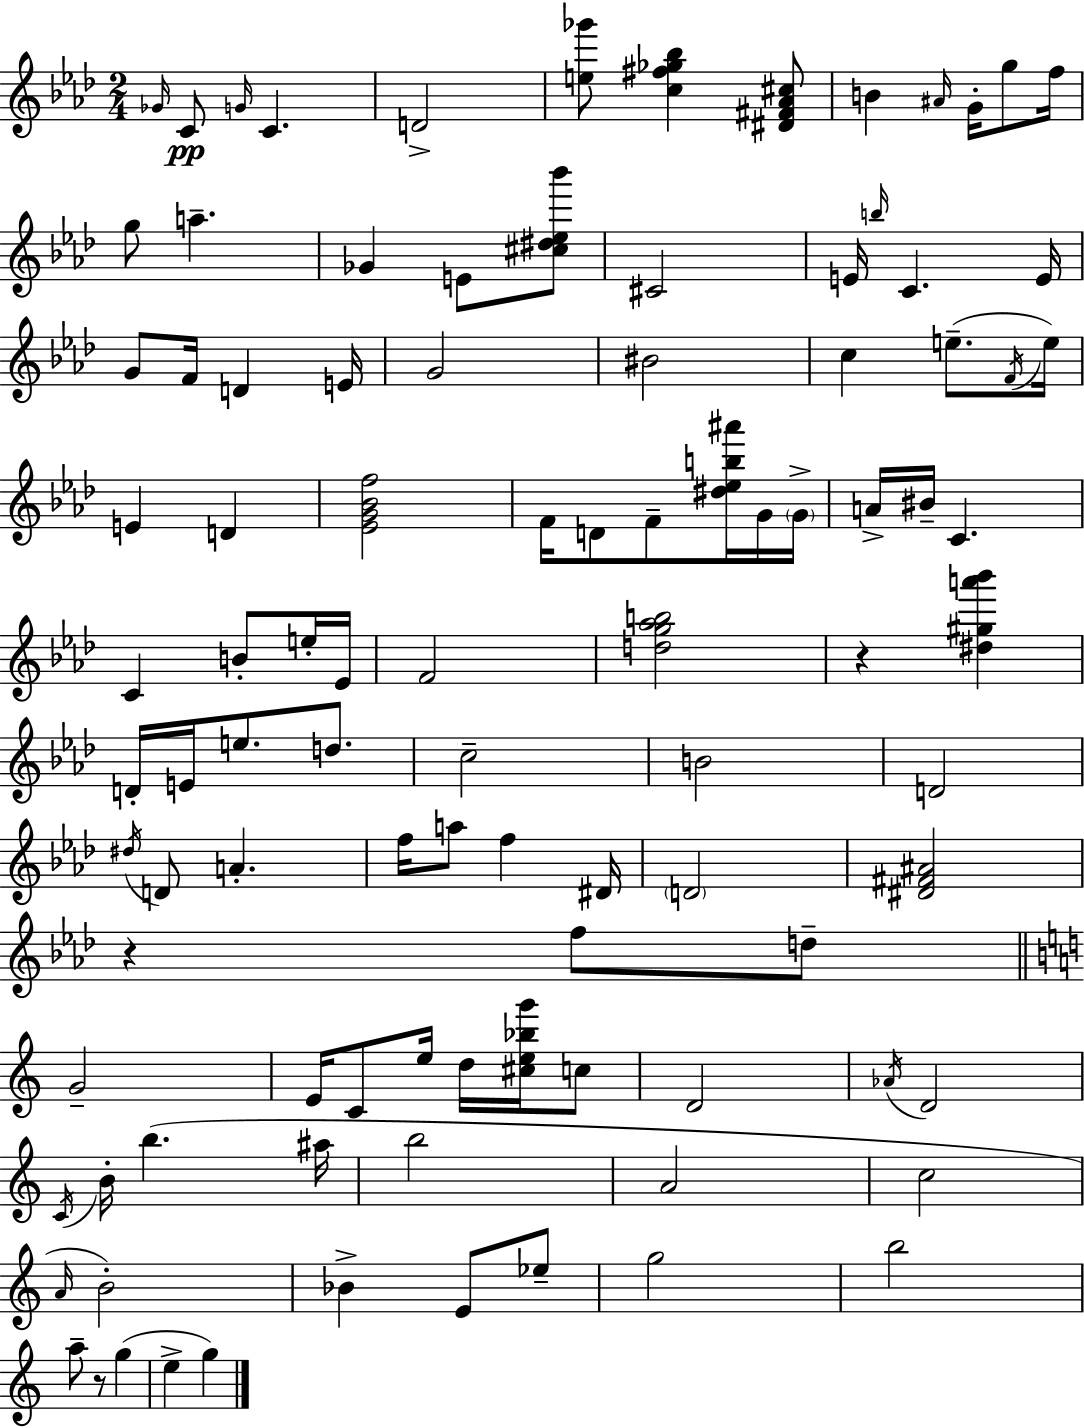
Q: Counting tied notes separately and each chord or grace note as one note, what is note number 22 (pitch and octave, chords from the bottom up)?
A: C4